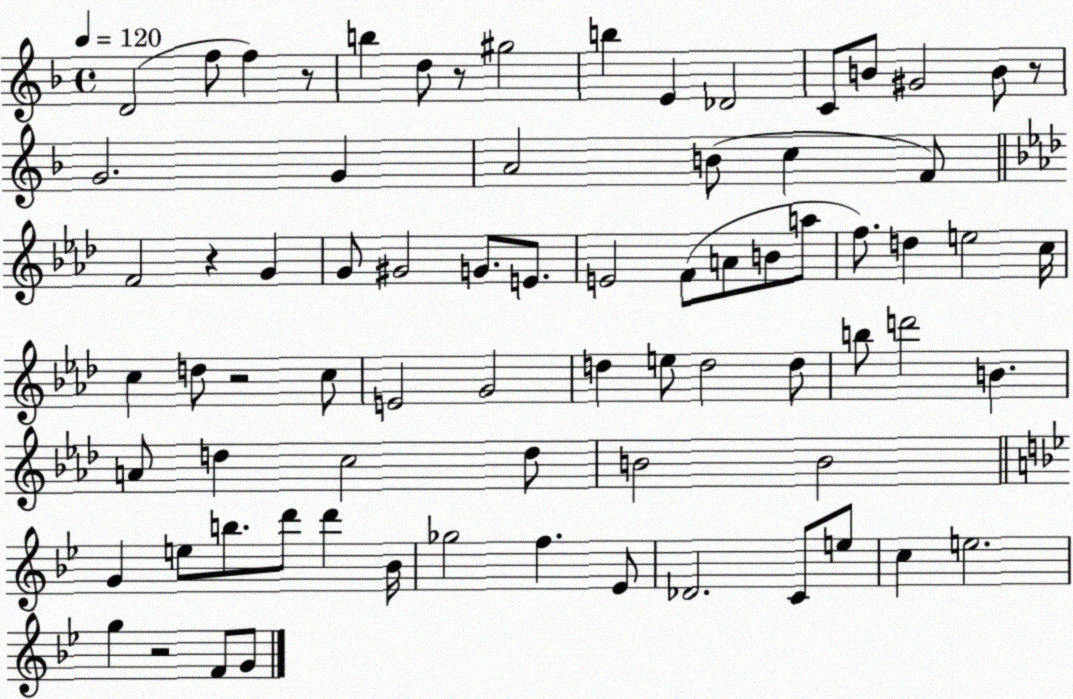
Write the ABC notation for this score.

X:1
T:
M:C
L:1/8
Q:1/4=120
K:F
(D4 f f2) z | =b2 d z ^g4 | =b2 E2 _D4 | C =B ^G4 =B z |
G6 G2 | A4 (=B c2 F) ||
K:Ab
F4 z2 G2 | G ^G4 =G3/2 =E3/2 | =E4 (F =A =B =a | f3/2) =d2 =e4 c/2 |
c2 =d z4 c | =E4 G4 | =d2 =e =d4 =d | =b =d'4 =B3 |
=A =d2 c4 =d | =B4 =B4 ||
K:Bb
G2 =e =b3/2 d' d'2 _B/2 | _g4 f3 E | _D6 C =e | c2 =e6 |
g2 z4 F G |]